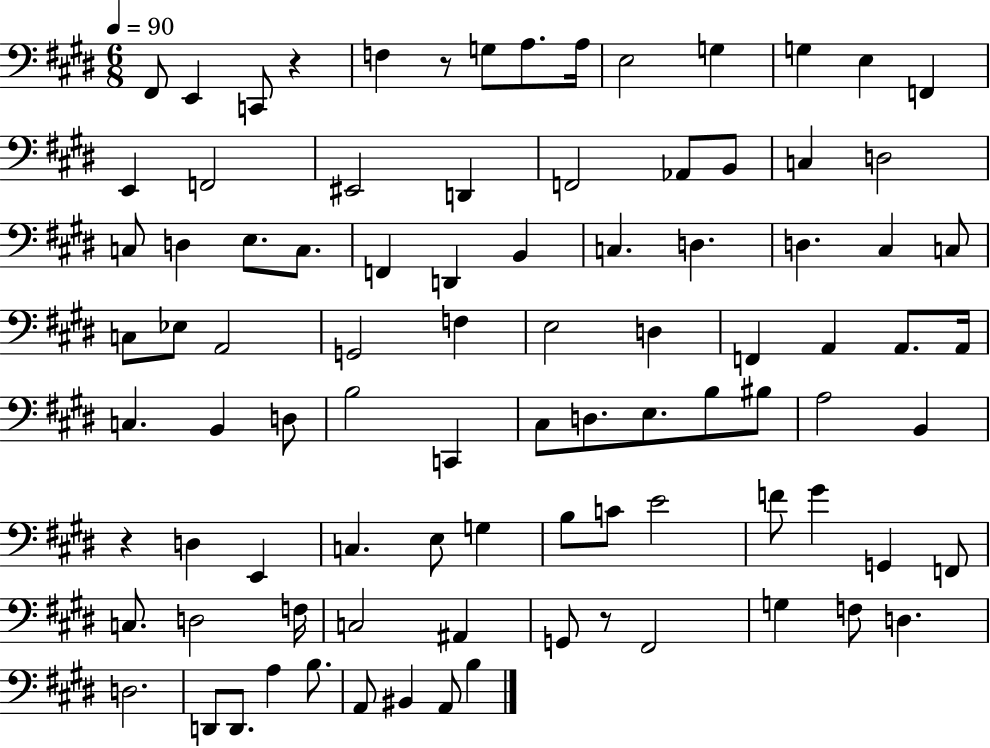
X:1
T:
M:6/8
L:1/8
Q:1/4=90
K:E clef=bass
F,, E,,2 =C,, z2 | =F,2 z =G, A,3/2 A,/2 | E,4 =G,2 | =G,2 E,2 =F,,2 |
E,,2 =F,,4 | ^E,,4 =D,,2 | =F,,4 _A,, B,, | =C,2 =D,4 |
=C, =D,2 E,3/2 =C,3/2 | =F,,2 =D,,2 B,,2 | =C,3 =D,3 | =D,3 C,2 =C, |
=C, _E, A,,4 | =G,,4 =F,2 | E,4 =D,2 | =F,,2 A,,2 A,,3/2 A,,/2 |
=C,3 B,,2 =D, | B,4 =C,,2 | C, =D,3/2 E,3/2 B, ^B, | A,4 B,,2 |
z2 =D,2 E,,2 | =C,3 E, =G,2 | B, =C E4 | =F G2 =G,,2 =F,, |
=C,3/2 =D,4 =F,/2 | =C,4 ^A,,2 | =G,, z F,,4 | =G,2 =F, =D,3 |
=D,6 | =D,, =D,,3/2 A,2 B,3/2 | A,, ^B,,2 A,, =B,2 |]